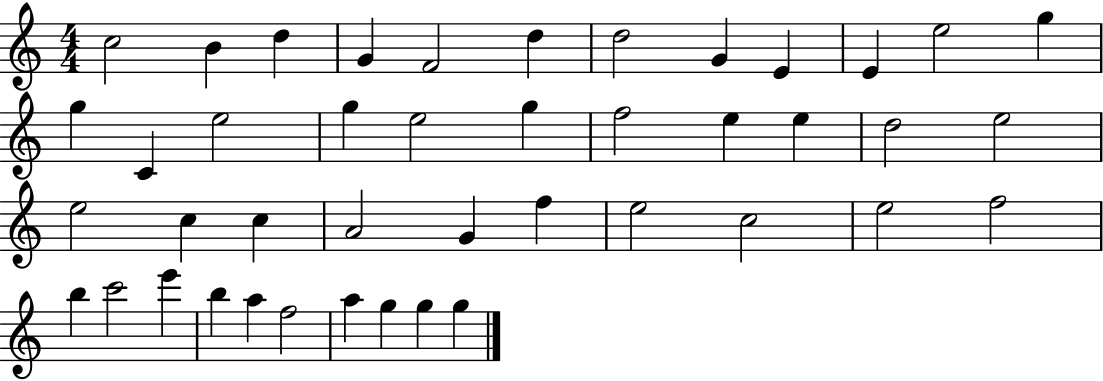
{
  \clef treble
  \numericTimeSignature
  \time 4/4
  \key c \major
  c''2 b'4 d''4 | g'4 f'2 d''4 | d''2 g'4 e'4 | e'4 e''2 g''4 | \break g''4 c'4 e''2 | g''4 e''2 g''4 | f''2 e''4 e''4 | d''2 e''2 | \break e''2 c''4 c''4 | a'2 g'4 f''4 | e''2 c''2 | e''2 f''2 | \break b''4 c'''2 e'''4 | b''4 a''4 f''2 | a''4 g''4 g''4 g''4 | \bar "|."
}